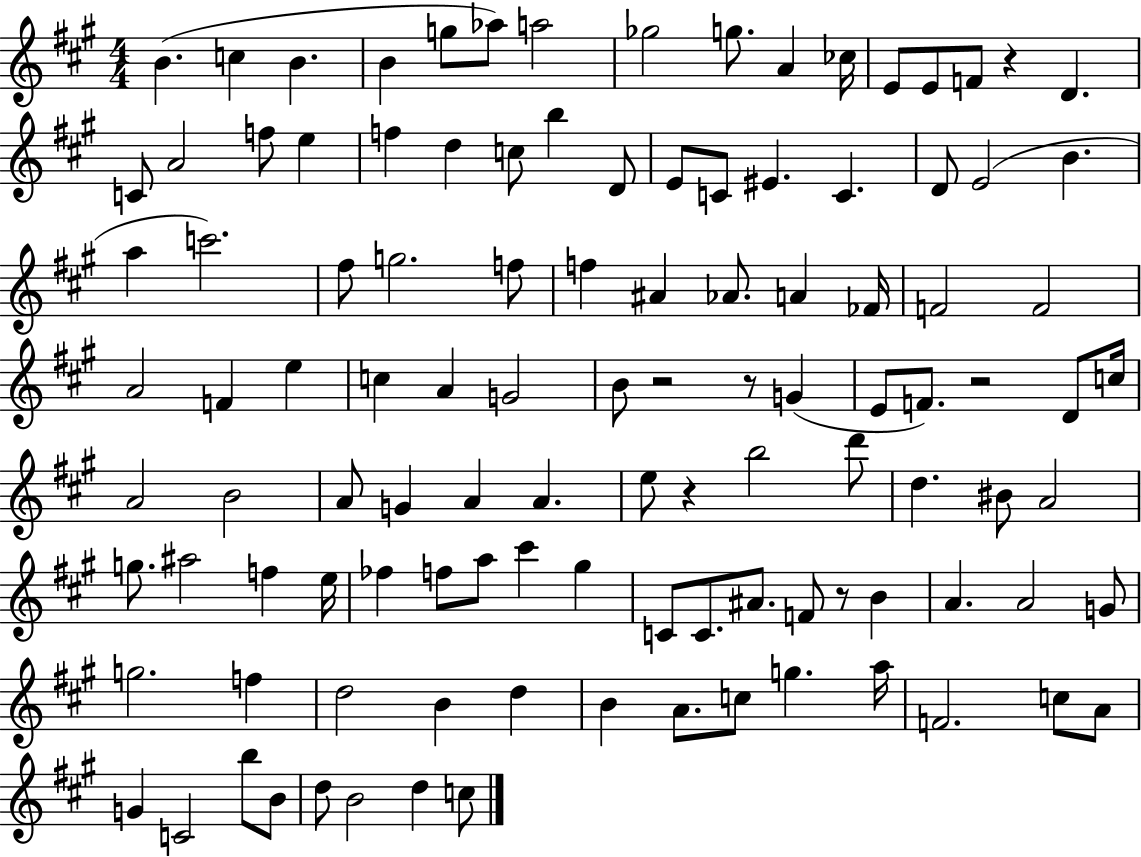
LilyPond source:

{
  \clef treble
  \numericTimeSignature
  \time 4/4
  \key a \major
  b'4.( c''4 b'4. | b'4 g''8 aes''8) a''2 | ges''2 g''8. a'4 ces''16 | e'8 e'8 f'8 r4 d'4. | \break c'8 a'2 f''8 e''4 | f''4 d''4 c''8 b''4 d'8 | e'8 c'8 eis'4. c'4. | d'8 e'2( b'4. | \break a''4 c'''2.) | fis''8 g''2. f''8 | f''4 ais'4 aes'8. a'4 fes'16 | f'2 f'2 | \break a'2 f'4 e''4 | c''4 a'4 g'2 | b'8 r2 r8 g'4( | e'8 f'8.) r2 d'8 c''16 | \break a'2 b'2 | a'8 g'4 a'4 a'4. | e''8 r4 b''2 d'''8 | d''4. bis'8 a'2 | \break g''8. ais''2 f''4 e''16 | fes''4 f''8 a''8 cis'''4 gis''4 | c'8 c'8. ais'8. f'8 r8 b'4 | a'4. a'2 g'8 | \break g''2. f''4 | d''2 b'4 d''4 | b'4 a'8. c''8 g''4. a''16 | f'2. c''8 a'8 | \break g'4 c'2 b''8 b'8 | d''8 b'2 d''4 c''8 | \bar "|."
}